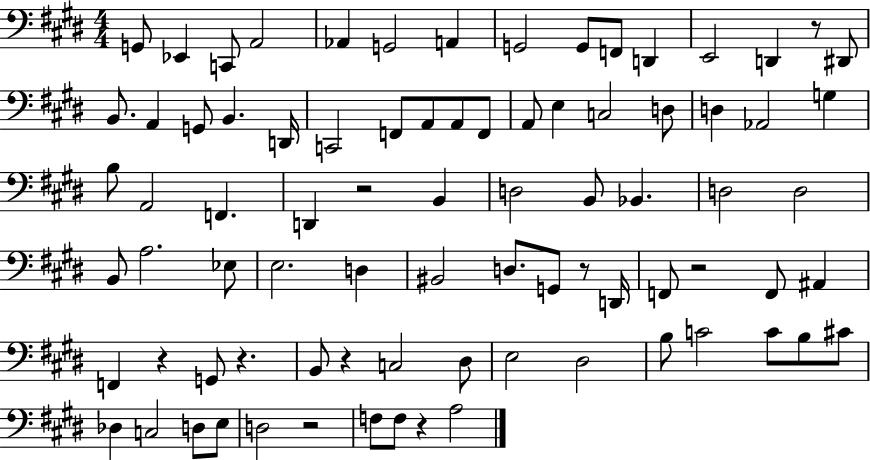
{
  \clef bass
  \numericTimeSignature
  \time 4/4
  \key e \major
  g,8 ees,4 c,8 a,2 | aes,4 g,2 a,4 | g,2 g,8 f,8 d,4 | e,2 d,4 r8 dis,8 | \break b,8. a,4 g,8 b,4. d,16 | c,2 f,8 a,8 a,8 f,8 | a,8 e4 c2 d8 | d4 aes,2 g4 | \break b8 a,2 f,4. | d,4 r2 b,4 | d2 b,8 bes,4. | d2 d2 | \break b,8 a2. ees8 | e2. d4 | bis,2 d8. g,8 r8 d,16 | f,8 r2 f,8 ais,4 | \break f,4 r4 g,8 r4. | b,8 r4 c2 dis8 | e2 dis2 | b8 c'2 c'8 b8 cis'8 | \break des4 c2 d8 e8 | d2 r2 | f8 f8 r4 a2 | \bar "|."
}